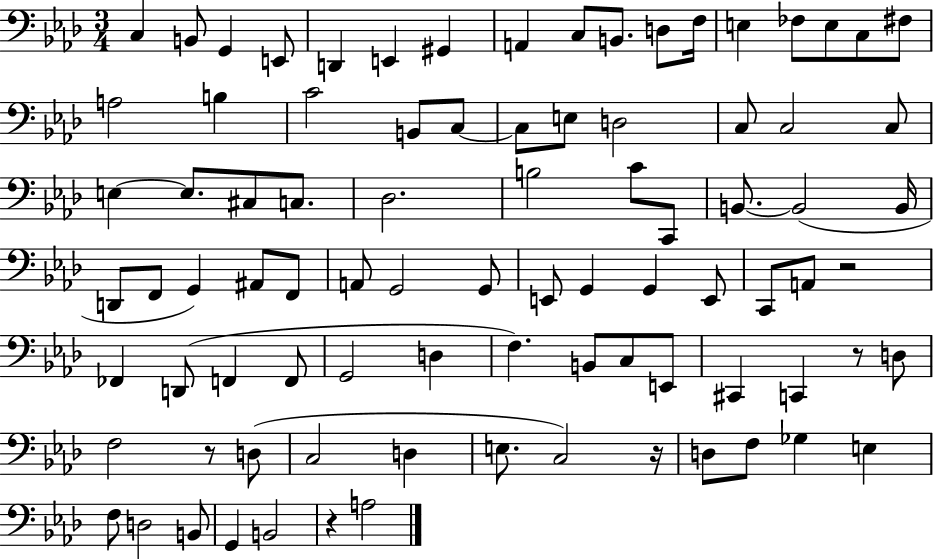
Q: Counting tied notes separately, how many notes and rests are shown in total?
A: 87